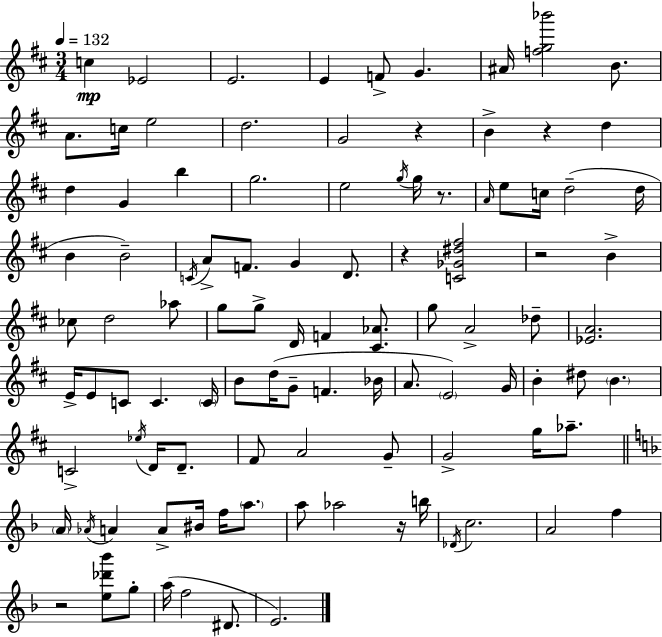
X:1
T:
M:3/4
L:1/8
Q:1/4=132
K:D
!mp!=c2 _E4 | E6 | E2 !accent!=F G3 | ^A/2 [=fg_b']4 =B3/2 |
A3/2 =c/2 e4 | d6 | G4 z2 | !accent!B2 z2 d2 |
d2 G2 b2 | g6 | e4 {/g/2} g/2 z3/2 | {A/2} e =c/2 (!tenuto!d4 d/2 |
B2 !tenuto!B4) | {/=C/2} !accent!A =F3/2 G2 D3/2 | z2 [=C_G^df]4 | z4 !accent!B2 |
_c d4 _a | g !accent!g D/2 =F2 [C_A]3/2 | g !accent!A4 !tenuto!_d | [_EA]6 |
!accent!E/2 E =C =C3 =C/2 | B (d/2 !tenuto!G =F3 _B/2 | A3/2 E4) G/2 | .B2 ^d B3 |
!accent!=C4 {/_e/2} D/2 !tenuto!D3/2 | F A4 !tenuto!G | !accent!G4 g/2 !tenuto!_a3/2 ||
K:Dm
A/2 {/_A/2} =A2 !accent!=A ^B/2 f/2 =a3/2 | a _a4 z/2 =b/2 | {/_D/2} c6 | A4 f2 |
z4 [e_d'b'] .g | (a/2 f4 ^D3/2 | E6) |]